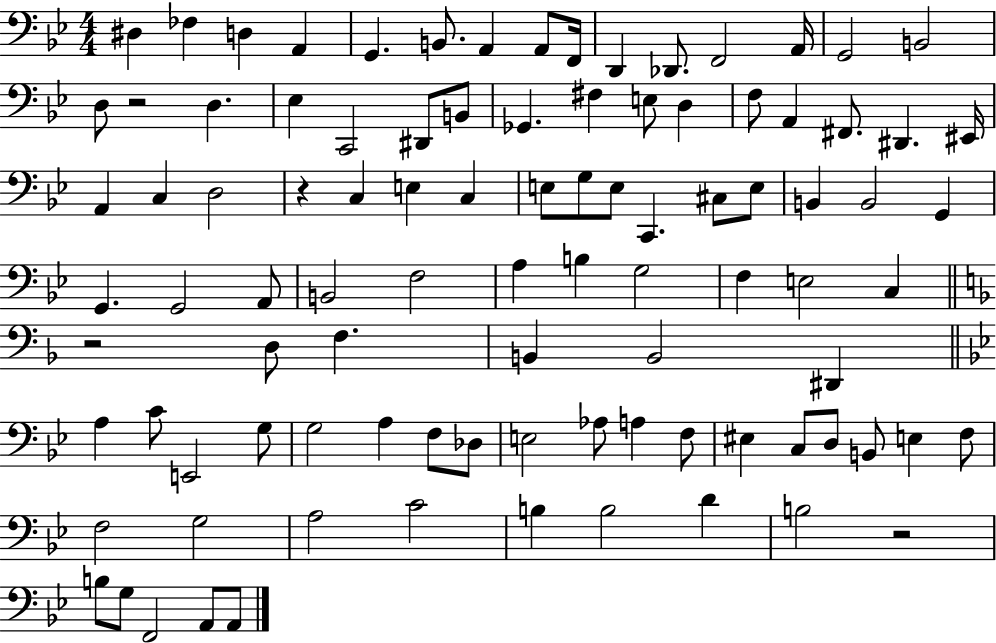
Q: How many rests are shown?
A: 4